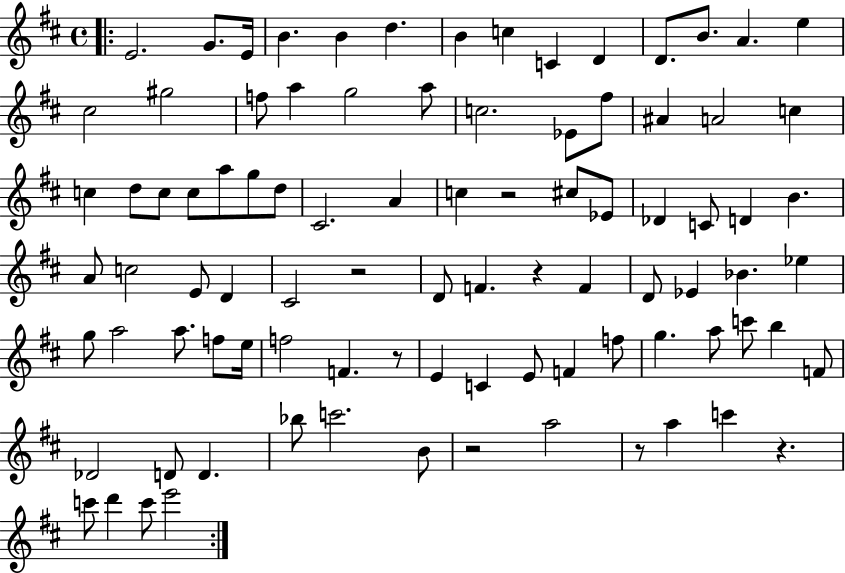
X:1
T:
M:C
L:1/8
K:D
|: E6 G3/2 E/2 | B3 B2 d3 | B2 =c2 =C2 D2 | D3/2 B3/2 A3 e2 |
c4 ^g4 | =f a2 g4 a | =c6 _E f | ^A2 =A4 =c2 |
=c2 d =c =c a g d | C6 A2 | =c2 z4 ^c _E | _D2 =C =D2 B3 |
A =c4 E D2 | C4 z4 | D =F3 z2 =F2 | D _E2 _B3 _e2 |
g a4 a3/2 =f e/2 | =f4 =F3 z | E2 =C2 E =F2 =f | g3 a =c' b2 =F |
_D4 =D =D3 | _b =c'6 =B | z4 a4 | z a2 =c'2 z3 |
=c' d'2 =c' e'4 :|